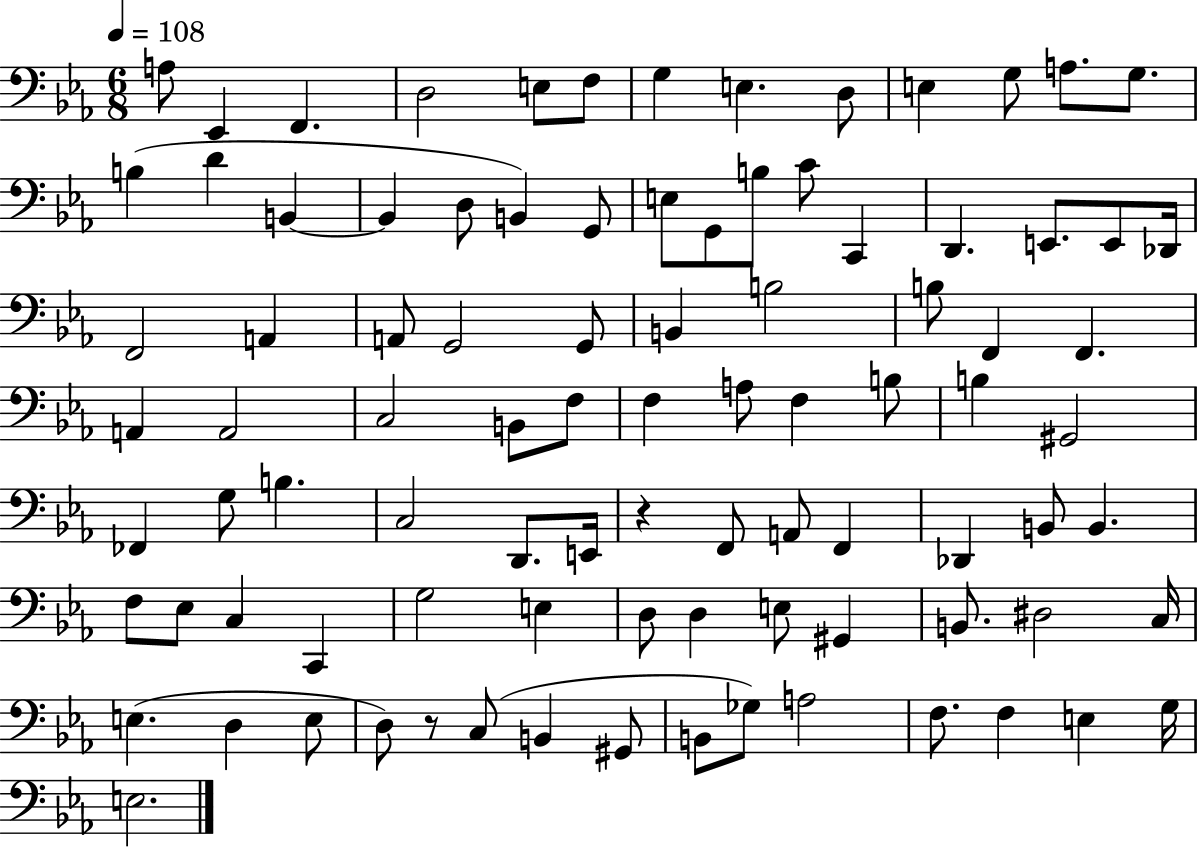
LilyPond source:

{
  \clef bass
  \numericTimeSignature
  \time 6/8
  \key ees \major
  \tempo 4 = 108
  a8 ees,4 f,4. | d2 e8 f8 | g4 e4. d8 | e4 g8 a8. g8. | \break b4( d'4 b,4~ | b,4 d8 b,4) g,8 | e8 g,8 b8 c'8 c,4 | d,4. e,8. e,8 des,16 | \break f,2 a,4 | a,8 g,2 g,8 | b,4 b2 | b8 f,4 f,4. | \break a,4 a,2 | c2 b,8 f8 | f4 a8 f4 b8 | b4 gis,2 | \break fes,4 g8 b4. | c2 d,8. e,16 | r4 f,8 a,8 f,4 | des,4 b,8 b,4. | \break f8 ees8 c4 c,4 | g2 e4 | d8 d4 e8 gis,4 | b,8. dis2 c16 | \break e4.( d4 e8 | d8) r8 c8( b,4 gis,8 | b,8 ges8) a2 | f8. f4 e4 g16 | \break e2. | \bar "|."
}